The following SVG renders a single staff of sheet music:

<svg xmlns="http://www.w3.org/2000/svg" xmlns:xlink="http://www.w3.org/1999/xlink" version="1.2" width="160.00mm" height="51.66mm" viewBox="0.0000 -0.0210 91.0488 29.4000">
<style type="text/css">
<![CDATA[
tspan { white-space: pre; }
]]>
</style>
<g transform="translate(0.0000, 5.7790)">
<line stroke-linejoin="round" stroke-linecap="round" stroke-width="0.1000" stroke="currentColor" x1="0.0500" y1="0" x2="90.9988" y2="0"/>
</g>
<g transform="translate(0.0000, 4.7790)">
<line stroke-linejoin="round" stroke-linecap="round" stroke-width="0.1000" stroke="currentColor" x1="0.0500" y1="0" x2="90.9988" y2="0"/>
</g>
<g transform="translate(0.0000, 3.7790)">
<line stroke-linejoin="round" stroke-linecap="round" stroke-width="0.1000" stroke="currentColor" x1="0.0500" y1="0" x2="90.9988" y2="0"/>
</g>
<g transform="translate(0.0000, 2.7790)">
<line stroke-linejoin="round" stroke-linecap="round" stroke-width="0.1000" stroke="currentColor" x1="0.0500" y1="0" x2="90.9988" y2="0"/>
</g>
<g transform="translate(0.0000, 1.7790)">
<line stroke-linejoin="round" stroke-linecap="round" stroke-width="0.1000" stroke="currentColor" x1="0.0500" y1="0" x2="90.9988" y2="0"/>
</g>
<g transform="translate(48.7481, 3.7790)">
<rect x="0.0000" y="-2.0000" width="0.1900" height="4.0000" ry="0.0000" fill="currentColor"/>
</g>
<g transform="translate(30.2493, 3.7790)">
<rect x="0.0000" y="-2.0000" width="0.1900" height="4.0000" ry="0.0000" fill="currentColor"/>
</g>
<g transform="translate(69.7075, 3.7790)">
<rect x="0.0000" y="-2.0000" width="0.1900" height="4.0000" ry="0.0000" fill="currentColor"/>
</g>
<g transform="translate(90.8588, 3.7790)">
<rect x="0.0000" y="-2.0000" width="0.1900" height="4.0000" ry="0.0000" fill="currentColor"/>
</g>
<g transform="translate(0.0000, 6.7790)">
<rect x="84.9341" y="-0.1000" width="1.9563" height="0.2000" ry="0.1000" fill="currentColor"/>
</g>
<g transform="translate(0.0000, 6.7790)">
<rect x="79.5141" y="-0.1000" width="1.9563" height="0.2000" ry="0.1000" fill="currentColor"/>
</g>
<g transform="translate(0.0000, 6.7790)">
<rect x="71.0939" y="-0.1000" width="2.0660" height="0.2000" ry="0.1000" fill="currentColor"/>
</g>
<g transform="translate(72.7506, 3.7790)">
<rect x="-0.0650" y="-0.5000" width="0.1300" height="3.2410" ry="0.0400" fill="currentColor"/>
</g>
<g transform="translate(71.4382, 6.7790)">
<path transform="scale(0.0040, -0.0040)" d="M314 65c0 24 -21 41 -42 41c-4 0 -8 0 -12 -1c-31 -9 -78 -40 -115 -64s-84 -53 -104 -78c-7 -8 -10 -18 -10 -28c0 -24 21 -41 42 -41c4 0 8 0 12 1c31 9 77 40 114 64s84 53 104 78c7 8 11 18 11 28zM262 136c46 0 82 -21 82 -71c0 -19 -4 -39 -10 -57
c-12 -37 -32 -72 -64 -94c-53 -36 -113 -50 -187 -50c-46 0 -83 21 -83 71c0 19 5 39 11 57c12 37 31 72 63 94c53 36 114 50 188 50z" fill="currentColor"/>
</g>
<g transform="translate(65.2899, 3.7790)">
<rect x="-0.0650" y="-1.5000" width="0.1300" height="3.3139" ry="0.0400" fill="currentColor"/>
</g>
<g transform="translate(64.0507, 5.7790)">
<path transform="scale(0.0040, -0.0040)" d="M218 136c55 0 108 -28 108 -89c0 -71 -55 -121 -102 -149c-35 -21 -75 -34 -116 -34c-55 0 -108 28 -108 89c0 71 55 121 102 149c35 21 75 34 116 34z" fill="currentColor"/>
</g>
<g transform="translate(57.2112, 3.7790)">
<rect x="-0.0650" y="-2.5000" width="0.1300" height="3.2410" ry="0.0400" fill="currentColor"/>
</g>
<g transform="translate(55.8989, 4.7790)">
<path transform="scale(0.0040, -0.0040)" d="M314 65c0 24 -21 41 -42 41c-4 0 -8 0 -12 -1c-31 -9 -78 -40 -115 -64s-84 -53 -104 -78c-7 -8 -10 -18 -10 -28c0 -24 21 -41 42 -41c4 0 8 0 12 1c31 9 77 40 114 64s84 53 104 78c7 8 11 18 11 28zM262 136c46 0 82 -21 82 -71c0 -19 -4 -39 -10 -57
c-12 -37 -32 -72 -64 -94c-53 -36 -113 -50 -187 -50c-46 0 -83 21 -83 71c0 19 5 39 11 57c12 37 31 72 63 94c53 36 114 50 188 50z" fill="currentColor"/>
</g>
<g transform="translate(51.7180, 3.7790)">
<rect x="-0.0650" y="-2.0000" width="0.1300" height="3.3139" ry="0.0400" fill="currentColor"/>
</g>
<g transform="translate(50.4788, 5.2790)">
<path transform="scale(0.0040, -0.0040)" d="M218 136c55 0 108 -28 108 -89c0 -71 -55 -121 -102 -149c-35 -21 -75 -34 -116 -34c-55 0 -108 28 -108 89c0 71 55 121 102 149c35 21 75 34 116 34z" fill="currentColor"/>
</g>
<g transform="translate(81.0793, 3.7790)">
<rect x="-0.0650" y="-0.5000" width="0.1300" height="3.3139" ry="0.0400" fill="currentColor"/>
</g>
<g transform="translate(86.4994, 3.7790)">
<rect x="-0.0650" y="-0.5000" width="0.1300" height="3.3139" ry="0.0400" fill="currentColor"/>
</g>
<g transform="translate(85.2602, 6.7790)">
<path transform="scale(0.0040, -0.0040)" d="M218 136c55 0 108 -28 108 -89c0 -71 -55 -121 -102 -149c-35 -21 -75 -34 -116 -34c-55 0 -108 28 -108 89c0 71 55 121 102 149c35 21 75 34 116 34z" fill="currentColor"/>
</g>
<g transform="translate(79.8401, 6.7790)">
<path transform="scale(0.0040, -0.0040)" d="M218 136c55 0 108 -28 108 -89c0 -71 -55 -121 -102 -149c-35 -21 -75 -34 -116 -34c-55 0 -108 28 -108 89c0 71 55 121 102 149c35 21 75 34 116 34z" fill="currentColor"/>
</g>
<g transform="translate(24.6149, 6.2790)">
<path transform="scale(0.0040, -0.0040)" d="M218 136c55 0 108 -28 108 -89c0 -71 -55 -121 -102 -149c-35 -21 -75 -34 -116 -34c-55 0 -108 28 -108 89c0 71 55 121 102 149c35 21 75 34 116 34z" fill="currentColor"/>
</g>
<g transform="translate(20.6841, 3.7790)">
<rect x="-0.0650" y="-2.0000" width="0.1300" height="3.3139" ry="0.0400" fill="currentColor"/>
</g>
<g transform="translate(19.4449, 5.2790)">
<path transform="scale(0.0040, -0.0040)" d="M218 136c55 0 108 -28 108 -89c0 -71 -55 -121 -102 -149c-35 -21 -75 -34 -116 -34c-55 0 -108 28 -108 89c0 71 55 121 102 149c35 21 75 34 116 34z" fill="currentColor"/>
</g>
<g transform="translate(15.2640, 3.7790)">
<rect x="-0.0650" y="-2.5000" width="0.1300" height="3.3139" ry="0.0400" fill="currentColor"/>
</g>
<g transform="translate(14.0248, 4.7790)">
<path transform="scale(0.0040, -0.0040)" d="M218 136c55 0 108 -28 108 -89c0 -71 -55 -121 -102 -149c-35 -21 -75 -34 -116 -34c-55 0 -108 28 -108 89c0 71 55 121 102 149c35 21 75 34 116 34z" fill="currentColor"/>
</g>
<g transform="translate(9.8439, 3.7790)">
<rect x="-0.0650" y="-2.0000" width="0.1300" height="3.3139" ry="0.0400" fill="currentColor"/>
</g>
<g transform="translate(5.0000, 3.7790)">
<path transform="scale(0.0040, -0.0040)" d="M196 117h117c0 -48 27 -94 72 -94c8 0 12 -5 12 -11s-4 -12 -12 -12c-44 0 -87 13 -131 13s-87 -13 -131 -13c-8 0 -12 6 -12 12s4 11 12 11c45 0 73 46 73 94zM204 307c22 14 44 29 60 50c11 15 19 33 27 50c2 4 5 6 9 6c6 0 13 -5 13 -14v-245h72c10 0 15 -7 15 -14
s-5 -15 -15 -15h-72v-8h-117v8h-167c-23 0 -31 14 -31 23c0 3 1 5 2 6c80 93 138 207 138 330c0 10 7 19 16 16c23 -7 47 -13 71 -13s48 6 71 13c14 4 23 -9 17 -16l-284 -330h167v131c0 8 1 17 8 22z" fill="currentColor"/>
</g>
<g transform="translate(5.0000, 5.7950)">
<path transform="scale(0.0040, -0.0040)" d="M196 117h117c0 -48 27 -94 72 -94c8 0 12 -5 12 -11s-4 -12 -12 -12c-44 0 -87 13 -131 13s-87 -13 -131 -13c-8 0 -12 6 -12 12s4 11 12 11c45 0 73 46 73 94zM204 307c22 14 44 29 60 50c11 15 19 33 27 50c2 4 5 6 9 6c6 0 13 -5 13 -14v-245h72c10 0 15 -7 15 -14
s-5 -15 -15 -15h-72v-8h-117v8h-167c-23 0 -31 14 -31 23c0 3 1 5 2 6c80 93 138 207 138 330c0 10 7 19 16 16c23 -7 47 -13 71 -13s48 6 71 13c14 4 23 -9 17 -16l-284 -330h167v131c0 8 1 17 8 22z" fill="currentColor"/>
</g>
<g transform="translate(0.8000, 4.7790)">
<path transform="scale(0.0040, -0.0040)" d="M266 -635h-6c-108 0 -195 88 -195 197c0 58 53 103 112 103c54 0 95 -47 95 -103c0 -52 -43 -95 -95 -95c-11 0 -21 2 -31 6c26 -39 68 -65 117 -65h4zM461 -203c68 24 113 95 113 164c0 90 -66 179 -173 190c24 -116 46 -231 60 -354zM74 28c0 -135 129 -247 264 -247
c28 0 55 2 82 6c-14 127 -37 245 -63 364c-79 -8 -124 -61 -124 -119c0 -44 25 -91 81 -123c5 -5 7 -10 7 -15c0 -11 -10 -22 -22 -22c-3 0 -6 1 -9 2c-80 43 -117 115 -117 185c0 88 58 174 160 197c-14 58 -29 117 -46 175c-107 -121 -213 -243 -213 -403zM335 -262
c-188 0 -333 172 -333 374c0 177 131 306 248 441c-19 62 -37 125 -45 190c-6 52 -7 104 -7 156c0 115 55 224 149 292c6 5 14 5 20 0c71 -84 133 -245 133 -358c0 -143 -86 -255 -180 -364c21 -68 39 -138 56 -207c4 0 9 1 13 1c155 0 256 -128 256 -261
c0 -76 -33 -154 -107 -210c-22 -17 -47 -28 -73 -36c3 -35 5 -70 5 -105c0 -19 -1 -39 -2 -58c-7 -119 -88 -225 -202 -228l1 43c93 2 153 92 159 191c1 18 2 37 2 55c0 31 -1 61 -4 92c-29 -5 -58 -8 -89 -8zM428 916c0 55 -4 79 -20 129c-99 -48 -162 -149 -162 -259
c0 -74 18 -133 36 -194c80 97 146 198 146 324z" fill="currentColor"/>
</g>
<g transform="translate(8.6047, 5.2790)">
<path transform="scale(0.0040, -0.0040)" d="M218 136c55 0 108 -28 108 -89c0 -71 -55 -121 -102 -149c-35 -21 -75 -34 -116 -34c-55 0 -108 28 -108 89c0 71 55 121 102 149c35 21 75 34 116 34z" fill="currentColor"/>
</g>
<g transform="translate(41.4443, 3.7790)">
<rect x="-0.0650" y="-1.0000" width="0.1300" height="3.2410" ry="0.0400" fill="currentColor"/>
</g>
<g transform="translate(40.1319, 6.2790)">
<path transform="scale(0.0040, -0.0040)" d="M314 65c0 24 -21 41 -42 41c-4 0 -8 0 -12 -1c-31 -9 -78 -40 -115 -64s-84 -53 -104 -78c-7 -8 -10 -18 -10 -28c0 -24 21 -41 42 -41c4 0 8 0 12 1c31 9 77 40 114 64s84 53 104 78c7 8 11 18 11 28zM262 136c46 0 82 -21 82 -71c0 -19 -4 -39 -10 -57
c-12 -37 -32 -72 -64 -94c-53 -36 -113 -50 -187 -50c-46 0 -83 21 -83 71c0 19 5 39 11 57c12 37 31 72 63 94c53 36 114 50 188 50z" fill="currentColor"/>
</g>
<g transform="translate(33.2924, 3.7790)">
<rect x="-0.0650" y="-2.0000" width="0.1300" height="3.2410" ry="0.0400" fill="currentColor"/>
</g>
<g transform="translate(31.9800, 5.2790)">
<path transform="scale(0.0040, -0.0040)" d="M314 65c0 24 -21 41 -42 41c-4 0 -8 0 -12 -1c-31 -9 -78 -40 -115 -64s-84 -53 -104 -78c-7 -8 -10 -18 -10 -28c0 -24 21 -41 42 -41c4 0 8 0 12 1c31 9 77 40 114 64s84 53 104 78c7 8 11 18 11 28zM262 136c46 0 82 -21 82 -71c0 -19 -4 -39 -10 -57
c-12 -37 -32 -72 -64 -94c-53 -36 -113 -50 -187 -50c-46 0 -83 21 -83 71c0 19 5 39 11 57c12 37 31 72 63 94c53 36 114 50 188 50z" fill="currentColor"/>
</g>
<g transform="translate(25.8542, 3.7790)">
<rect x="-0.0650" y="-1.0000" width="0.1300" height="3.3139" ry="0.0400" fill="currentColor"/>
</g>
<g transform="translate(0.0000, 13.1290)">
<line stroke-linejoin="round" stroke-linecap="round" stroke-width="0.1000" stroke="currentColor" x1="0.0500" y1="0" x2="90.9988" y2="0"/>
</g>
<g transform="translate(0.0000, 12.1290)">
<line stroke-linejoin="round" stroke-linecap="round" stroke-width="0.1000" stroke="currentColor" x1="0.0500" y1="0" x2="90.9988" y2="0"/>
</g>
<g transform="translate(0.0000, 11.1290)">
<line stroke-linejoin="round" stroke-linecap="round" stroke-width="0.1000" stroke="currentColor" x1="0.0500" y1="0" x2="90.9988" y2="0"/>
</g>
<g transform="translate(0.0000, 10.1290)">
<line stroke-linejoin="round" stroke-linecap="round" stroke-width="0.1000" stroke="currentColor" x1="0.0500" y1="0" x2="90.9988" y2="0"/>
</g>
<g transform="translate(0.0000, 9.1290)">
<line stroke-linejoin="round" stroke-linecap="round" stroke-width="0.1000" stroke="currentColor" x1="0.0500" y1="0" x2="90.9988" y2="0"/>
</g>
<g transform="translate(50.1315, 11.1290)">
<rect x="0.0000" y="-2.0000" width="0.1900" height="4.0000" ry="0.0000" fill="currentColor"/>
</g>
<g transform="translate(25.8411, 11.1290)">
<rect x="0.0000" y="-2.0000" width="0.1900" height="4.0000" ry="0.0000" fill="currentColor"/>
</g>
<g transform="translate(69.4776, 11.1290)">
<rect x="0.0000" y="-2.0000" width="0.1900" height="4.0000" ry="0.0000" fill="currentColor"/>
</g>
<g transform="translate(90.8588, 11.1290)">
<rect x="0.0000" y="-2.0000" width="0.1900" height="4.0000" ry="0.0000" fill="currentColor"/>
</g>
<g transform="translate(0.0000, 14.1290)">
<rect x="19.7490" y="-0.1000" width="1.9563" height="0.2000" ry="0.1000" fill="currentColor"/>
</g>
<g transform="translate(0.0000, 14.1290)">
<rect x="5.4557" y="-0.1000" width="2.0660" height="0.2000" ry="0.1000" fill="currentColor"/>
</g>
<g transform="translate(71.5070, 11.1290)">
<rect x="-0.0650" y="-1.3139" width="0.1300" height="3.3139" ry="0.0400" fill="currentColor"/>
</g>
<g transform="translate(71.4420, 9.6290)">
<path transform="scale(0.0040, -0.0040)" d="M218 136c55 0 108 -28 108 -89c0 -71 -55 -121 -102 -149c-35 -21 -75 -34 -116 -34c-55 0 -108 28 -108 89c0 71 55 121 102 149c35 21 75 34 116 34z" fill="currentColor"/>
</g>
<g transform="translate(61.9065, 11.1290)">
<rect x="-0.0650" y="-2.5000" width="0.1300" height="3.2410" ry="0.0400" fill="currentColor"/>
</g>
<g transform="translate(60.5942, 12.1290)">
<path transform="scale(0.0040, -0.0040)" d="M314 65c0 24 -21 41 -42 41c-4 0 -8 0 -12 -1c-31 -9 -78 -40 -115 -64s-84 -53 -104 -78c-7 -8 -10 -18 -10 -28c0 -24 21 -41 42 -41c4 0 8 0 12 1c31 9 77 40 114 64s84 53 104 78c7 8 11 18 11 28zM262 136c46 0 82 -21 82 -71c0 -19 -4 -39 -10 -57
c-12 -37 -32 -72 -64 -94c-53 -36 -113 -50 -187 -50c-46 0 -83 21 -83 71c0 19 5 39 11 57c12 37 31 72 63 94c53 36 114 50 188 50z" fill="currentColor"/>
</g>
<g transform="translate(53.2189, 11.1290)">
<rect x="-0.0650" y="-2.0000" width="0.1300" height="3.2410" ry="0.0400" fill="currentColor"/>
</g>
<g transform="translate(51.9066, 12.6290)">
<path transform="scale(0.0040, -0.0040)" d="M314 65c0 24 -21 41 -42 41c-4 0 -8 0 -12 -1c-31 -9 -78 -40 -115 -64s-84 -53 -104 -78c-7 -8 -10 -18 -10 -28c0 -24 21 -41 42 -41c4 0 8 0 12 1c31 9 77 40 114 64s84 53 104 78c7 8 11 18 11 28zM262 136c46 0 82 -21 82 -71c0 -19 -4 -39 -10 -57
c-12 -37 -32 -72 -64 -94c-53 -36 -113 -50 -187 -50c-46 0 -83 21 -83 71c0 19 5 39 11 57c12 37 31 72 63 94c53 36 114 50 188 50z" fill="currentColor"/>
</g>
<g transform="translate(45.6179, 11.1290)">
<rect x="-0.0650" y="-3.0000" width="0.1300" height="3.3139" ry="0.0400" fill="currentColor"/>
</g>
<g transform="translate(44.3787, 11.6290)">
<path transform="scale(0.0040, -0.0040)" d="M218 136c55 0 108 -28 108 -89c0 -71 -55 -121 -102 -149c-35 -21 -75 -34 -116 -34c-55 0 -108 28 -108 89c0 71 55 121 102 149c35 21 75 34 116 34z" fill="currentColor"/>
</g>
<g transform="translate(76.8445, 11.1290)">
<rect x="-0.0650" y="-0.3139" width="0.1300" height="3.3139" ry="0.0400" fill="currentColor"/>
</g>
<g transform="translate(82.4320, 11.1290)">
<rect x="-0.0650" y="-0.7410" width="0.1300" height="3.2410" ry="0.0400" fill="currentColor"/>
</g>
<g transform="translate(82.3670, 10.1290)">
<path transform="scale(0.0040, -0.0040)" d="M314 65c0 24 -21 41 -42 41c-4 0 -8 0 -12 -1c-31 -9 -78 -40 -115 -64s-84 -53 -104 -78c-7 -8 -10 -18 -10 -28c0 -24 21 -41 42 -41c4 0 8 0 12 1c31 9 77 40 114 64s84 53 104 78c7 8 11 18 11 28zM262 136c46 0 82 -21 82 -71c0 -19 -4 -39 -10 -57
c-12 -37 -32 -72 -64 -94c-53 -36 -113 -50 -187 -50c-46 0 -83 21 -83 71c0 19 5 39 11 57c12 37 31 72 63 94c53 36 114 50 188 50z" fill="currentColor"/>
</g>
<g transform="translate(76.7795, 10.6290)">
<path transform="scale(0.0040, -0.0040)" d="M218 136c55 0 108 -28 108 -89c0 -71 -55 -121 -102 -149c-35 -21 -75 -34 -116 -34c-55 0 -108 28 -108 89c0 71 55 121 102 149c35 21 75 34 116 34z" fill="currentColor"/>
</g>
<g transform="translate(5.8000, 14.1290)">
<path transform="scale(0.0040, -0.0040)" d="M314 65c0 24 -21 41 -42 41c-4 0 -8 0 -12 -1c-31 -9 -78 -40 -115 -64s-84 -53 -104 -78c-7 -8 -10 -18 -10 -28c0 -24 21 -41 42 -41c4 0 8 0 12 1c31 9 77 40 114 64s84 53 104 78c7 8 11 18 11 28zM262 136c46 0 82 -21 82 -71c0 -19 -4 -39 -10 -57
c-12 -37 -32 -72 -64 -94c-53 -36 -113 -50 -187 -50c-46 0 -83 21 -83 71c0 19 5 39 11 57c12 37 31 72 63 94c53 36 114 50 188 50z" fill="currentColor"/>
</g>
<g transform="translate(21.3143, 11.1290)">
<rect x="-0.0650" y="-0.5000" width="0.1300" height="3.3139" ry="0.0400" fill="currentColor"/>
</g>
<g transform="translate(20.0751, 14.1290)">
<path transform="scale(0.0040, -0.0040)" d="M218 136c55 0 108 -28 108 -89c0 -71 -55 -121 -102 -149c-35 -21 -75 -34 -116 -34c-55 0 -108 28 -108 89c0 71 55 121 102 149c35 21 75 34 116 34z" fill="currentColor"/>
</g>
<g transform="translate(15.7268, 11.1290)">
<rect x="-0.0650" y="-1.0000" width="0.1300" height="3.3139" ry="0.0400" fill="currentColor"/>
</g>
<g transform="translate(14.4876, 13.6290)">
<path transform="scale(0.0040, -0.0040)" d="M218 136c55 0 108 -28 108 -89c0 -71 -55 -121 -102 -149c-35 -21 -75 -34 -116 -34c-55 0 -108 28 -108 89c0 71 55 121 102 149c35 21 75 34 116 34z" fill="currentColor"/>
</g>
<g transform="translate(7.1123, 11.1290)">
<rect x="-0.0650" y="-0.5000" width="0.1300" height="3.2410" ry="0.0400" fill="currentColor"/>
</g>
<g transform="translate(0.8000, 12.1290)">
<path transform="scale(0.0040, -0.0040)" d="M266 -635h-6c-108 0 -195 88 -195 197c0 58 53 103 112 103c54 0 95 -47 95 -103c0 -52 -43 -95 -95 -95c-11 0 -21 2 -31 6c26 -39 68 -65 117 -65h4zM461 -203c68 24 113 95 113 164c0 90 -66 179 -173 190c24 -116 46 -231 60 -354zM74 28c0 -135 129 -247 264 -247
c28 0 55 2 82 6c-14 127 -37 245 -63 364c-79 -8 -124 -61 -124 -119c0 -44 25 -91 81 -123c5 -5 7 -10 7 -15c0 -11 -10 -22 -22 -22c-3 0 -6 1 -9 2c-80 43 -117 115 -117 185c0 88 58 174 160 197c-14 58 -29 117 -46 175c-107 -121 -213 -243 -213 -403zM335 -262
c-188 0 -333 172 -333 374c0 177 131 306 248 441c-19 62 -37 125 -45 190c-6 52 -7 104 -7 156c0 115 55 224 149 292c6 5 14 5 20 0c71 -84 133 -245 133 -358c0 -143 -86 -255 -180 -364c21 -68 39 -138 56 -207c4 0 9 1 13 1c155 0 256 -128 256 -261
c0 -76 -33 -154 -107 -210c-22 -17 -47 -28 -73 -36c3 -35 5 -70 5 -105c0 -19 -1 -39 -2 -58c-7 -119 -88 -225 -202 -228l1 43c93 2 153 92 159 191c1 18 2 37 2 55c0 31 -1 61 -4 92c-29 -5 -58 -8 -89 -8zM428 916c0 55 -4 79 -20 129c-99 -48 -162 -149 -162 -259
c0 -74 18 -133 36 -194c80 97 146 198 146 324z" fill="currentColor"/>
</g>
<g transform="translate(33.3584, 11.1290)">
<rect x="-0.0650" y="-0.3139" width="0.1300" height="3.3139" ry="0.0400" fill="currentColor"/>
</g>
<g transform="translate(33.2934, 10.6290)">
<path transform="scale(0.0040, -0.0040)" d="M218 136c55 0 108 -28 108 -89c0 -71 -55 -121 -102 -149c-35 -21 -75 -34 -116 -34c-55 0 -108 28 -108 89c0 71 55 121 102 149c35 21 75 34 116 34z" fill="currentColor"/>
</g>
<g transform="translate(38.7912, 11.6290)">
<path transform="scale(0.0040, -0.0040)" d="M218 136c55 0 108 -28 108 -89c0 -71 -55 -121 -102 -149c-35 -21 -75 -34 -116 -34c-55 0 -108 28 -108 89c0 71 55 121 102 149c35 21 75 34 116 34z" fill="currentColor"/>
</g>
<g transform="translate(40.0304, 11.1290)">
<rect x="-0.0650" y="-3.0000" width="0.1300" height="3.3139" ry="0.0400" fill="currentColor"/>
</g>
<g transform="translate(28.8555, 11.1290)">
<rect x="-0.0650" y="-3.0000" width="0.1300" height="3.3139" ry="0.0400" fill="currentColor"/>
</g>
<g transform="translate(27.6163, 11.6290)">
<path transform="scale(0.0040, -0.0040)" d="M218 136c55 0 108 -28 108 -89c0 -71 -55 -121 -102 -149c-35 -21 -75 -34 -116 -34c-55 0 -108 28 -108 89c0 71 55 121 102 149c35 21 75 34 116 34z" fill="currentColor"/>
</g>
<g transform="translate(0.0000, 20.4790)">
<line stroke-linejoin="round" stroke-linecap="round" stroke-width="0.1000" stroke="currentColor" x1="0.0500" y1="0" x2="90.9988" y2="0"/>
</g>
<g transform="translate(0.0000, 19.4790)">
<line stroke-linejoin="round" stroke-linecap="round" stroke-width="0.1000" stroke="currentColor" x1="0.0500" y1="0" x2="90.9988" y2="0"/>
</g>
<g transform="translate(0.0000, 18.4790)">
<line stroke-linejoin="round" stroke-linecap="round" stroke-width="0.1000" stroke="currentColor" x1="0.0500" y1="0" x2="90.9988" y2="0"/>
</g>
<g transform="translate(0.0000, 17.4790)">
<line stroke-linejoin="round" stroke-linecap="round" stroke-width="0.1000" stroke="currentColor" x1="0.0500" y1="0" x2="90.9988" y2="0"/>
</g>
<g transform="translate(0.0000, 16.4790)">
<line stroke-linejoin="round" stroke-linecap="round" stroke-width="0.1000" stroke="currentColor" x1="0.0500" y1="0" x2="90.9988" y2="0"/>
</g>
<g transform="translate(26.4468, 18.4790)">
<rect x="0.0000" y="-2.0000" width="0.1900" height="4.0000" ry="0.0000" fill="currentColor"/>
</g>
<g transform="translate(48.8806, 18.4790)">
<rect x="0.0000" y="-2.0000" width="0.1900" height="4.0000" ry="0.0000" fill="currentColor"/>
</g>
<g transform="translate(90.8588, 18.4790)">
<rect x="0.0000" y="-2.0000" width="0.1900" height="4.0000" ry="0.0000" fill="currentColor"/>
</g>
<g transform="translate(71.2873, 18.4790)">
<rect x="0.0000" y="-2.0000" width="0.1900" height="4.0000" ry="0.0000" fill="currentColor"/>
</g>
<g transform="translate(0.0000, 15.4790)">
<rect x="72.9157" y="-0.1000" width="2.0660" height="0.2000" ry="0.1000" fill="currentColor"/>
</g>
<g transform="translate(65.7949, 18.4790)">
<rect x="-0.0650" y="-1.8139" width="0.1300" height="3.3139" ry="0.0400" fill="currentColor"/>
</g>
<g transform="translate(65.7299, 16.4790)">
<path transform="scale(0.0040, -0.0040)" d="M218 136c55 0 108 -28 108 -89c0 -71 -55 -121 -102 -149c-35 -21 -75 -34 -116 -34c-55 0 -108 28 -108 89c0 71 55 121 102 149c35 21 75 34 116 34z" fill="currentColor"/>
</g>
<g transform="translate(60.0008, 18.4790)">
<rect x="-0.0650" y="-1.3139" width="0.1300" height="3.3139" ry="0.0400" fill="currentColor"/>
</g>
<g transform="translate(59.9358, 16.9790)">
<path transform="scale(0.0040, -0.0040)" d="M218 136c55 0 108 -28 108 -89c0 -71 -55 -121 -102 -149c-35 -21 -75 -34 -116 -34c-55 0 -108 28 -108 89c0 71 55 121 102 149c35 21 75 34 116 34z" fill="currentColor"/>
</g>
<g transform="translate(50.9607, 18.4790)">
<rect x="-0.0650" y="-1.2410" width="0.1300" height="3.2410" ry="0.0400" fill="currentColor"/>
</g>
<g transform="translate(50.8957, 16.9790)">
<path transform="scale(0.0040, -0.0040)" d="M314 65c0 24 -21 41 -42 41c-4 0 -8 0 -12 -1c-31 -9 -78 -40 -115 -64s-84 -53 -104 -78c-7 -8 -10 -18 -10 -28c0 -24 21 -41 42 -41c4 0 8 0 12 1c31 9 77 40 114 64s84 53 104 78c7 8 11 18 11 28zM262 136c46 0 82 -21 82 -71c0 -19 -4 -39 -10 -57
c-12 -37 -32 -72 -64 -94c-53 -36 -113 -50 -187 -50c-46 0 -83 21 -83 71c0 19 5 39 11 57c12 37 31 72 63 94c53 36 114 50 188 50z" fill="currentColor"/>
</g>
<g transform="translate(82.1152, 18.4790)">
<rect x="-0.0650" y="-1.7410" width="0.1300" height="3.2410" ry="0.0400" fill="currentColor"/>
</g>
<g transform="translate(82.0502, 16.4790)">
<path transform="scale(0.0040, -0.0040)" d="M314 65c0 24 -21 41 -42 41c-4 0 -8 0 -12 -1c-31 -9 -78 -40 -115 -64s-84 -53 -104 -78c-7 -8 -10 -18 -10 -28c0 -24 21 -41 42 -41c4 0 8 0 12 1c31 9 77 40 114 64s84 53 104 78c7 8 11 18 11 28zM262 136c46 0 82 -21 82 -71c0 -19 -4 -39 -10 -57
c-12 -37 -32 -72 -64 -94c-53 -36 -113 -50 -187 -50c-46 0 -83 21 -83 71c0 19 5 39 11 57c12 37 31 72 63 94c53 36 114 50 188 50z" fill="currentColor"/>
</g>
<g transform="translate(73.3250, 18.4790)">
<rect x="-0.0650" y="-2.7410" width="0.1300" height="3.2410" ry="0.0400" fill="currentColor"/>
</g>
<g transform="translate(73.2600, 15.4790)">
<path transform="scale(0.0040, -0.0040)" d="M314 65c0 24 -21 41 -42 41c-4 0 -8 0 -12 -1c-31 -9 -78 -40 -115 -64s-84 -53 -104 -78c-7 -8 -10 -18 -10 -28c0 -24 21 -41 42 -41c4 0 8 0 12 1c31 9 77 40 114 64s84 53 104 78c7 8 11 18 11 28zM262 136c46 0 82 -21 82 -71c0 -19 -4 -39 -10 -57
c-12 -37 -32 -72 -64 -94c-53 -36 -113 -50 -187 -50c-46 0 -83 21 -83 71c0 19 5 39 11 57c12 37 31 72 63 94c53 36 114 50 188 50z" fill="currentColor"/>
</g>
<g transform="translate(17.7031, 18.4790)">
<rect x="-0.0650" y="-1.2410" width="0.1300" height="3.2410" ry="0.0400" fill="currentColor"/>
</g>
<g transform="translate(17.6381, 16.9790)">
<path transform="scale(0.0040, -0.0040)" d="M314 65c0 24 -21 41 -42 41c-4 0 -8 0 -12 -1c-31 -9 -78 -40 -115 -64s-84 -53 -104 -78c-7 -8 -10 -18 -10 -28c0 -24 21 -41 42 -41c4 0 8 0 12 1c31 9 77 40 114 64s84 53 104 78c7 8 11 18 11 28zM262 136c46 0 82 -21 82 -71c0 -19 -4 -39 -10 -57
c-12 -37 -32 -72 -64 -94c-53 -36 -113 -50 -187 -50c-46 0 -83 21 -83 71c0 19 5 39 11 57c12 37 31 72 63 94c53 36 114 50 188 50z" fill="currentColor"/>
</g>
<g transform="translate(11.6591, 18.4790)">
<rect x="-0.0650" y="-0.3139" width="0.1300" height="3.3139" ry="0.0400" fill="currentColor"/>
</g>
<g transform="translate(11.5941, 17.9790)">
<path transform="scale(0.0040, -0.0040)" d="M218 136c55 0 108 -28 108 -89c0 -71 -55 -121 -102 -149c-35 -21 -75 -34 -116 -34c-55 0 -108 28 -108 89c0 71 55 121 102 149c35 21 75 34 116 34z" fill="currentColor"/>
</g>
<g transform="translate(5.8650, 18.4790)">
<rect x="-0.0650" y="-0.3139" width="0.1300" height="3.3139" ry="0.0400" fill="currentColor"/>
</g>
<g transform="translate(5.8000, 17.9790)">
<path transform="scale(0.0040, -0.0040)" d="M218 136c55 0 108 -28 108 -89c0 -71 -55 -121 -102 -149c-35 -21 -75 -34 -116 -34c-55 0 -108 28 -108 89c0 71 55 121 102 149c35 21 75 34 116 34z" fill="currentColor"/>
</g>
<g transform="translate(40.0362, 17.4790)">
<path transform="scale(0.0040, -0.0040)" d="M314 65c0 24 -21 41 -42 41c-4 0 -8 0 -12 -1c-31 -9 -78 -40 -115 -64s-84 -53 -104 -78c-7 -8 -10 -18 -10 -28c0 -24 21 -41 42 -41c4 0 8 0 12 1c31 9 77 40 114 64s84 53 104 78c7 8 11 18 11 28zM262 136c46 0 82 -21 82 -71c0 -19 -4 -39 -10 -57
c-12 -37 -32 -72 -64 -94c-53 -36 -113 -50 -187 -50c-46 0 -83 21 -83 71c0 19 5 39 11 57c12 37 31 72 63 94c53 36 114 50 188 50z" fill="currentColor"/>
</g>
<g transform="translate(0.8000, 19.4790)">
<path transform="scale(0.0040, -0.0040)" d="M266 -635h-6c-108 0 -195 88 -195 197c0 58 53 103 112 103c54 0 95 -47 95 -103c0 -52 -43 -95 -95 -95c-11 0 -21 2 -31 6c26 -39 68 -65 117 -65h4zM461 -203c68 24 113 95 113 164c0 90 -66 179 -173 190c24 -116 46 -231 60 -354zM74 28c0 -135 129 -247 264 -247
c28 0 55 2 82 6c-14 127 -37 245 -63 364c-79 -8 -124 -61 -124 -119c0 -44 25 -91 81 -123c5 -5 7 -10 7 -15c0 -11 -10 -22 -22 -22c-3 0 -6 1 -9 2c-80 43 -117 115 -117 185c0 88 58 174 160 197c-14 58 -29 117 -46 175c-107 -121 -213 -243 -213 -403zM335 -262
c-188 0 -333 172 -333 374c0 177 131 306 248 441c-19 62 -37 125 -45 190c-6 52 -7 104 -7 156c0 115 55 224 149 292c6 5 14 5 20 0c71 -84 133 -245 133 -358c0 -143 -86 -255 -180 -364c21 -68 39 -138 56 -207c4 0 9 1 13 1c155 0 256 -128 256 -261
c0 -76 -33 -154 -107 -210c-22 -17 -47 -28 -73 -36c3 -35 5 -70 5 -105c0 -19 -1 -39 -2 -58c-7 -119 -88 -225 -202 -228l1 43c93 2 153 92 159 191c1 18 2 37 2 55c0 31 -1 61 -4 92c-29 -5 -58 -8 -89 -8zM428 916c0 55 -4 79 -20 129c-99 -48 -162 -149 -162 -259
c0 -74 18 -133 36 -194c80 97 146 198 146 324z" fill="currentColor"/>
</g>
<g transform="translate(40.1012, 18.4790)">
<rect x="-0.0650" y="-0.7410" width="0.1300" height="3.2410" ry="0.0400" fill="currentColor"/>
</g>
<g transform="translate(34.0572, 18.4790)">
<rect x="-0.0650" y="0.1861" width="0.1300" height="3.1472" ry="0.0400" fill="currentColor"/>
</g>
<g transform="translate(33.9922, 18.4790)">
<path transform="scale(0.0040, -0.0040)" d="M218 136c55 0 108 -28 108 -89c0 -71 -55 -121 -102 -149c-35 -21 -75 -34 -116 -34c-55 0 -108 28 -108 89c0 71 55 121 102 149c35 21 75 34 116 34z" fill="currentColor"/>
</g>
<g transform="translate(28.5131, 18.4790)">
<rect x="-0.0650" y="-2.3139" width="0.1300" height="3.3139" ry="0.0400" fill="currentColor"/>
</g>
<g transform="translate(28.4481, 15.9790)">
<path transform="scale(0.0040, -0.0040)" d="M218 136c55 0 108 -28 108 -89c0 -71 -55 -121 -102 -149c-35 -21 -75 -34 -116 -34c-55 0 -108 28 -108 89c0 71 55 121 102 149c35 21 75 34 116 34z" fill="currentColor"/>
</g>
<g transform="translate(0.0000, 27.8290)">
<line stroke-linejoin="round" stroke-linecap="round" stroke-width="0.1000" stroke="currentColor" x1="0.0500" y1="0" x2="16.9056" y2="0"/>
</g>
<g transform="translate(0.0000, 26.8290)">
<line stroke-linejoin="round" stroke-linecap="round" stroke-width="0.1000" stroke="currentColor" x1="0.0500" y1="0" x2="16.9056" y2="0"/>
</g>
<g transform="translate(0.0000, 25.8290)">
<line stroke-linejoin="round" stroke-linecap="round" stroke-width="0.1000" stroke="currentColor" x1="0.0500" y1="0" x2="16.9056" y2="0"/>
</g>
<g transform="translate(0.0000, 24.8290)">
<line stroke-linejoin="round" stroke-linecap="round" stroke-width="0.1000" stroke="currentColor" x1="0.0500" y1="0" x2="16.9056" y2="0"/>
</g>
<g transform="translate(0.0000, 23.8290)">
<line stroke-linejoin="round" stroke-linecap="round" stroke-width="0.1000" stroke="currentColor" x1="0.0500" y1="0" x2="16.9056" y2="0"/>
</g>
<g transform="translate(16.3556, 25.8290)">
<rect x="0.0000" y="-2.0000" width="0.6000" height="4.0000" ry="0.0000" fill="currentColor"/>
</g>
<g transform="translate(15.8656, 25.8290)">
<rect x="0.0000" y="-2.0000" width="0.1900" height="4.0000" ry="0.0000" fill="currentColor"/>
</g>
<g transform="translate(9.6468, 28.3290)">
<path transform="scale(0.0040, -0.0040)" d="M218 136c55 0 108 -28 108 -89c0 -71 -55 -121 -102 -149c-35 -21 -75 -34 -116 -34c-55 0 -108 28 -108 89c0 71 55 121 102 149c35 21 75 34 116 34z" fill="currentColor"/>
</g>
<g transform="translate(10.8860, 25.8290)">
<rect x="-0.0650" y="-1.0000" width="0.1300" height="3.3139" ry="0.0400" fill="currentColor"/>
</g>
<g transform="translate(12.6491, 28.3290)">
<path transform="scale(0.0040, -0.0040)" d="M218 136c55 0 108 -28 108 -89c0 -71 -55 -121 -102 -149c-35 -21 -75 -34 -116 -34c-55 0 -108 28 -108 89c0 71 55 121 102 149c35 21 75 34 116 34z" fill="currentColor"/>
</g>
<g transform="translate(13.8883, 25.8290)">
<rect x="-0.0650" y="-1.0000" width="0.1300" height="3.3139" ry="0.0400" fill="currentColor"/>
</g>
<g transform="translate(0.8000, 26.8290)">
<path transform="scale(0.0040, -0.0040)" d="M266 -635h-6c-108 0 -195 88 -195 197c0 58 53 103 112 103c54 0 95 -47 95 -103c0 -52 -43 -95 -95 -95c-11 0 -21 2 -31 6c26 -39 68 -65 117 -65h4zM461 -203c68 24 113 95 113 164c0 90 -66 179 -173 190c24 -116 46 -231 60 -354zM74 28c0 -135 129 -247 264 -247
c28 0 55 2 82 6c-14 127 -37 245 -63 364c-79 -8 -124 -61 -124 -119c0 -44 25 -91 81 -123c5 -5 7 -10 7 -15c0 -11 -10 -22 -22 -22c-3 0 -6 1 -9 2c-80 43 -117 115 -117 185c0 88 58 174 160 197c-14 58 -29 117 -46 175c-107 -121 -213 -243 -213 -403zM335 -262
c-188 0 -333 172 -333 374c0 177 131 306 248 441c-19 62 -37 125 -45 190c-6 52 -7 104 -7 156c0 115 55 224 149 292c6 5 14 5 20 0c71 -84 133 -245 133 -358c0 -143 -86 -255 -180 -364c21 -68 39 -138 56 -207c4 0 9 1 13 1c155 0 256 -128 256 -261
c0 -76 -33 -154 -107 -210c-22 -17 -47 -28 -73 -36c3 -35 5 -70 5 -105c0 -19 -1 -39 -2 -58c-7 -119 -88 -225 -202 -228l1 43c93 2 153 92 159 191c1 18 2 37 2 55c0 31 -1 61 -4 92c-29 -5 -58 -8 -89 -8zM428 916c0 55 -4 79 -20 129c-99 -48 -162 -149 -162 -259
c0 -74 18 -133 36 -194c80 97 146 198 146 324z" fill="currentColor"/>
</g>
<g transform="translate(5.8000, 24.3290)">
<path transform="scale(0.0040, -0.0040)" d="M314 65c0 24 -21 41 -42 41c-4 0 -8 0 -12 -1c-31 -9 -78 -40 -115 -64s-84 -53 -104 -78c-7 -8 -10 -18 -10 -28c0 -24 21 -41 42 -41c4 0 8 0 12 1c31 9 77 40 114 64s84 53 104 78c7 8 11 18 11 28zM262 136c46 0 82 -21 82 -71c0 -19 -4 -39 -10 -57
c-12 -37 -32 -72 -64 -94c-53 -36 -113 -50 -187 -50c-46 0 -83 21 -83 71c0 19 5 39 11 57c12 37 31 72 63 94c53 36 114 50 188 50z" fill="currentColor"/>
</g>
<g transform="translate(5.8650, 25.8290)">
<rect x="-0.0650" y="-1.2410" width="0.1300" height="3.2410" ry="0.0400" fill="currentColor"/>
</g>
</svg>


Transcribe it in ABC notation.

X:1
T:
M:4/4
L:1/8
K:C
F2 G2 F2 D2 | F4 D4 | F2 G4 E2 | C4 C2 C2 |
C4 D2 C2 | A2 c2 A2 A2 | F4 G4 | e2 c2 d4 |
c2 c2 e4 | g2 B2 d4 | e4 e2 f2 | a4 f4 |
e4 D2 D2 |]